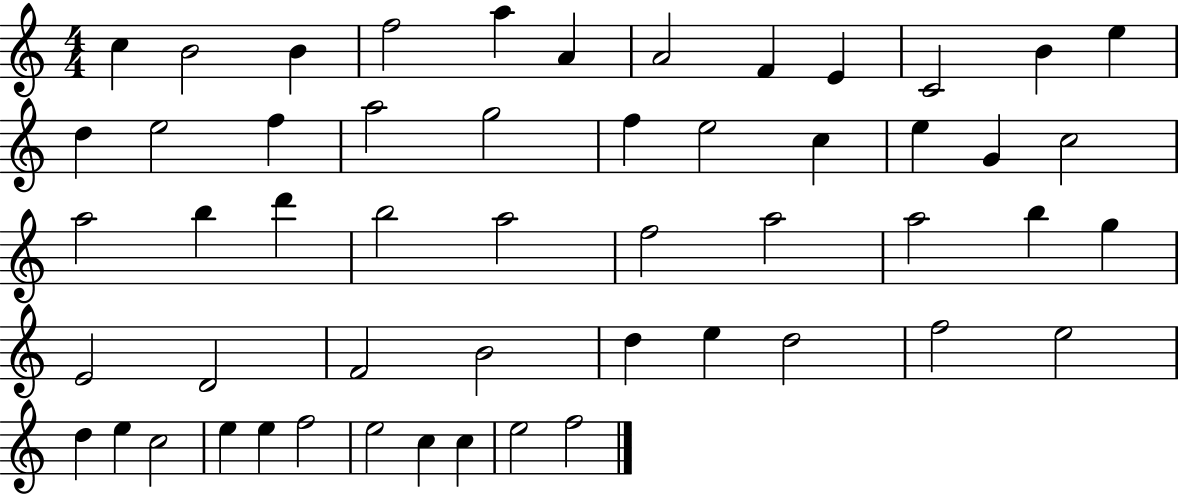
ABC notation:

X:1
T:
M:4/4
L:1/8
K:C
c2 B4 B2 | f4 a2 A2 | A4 F2 E2 | C4 B2 e2 |
d2 e4 f2 | a4 g4 | f2 e4 c2 | e2 G2 c4 |
a4 b2 d'2 | b4 a4 | f4 a4 | a4 b2 g2 |
E4 D4 | F4 B4 | d2 e2 d4 | f4 e4 |
d2 e2 c4 | e2 e2 f4 | e4 c2 c2 | e4 f4 |]